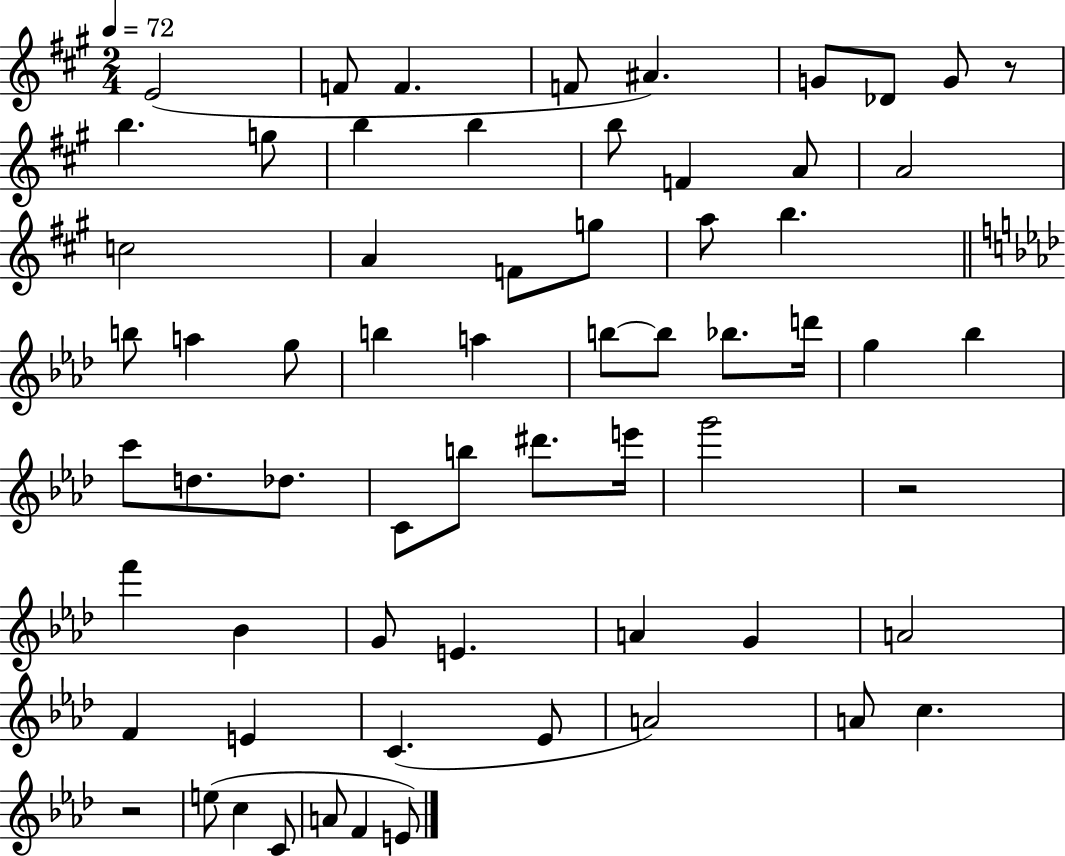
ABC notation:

X:1
T:
M:2/4
L:1/8
Q:1/4=72
K:A
(E4 | =F =F3 | =F ^A3) | =G _D =G z |
b3 =g | b2 b2 | b =F2 A | A4 |
=c4 | A2 =F =g | a b3 ||
K:Fm
=b =a2 g | =b2 =a2 | =b- =b _b3/2 =d'/2 | g2 b2 |
c' =d3/2 _d3/2 | C =b ^d'3/2 =e'/2 | g'4 | z4 |
f'2 B2 | G =E3 | =A2 G2 | =A4 |
F2 =E2 | (C3 E | =A4) | =A c3 |
z4 | (=e c2 C | =A F2 =E) |]